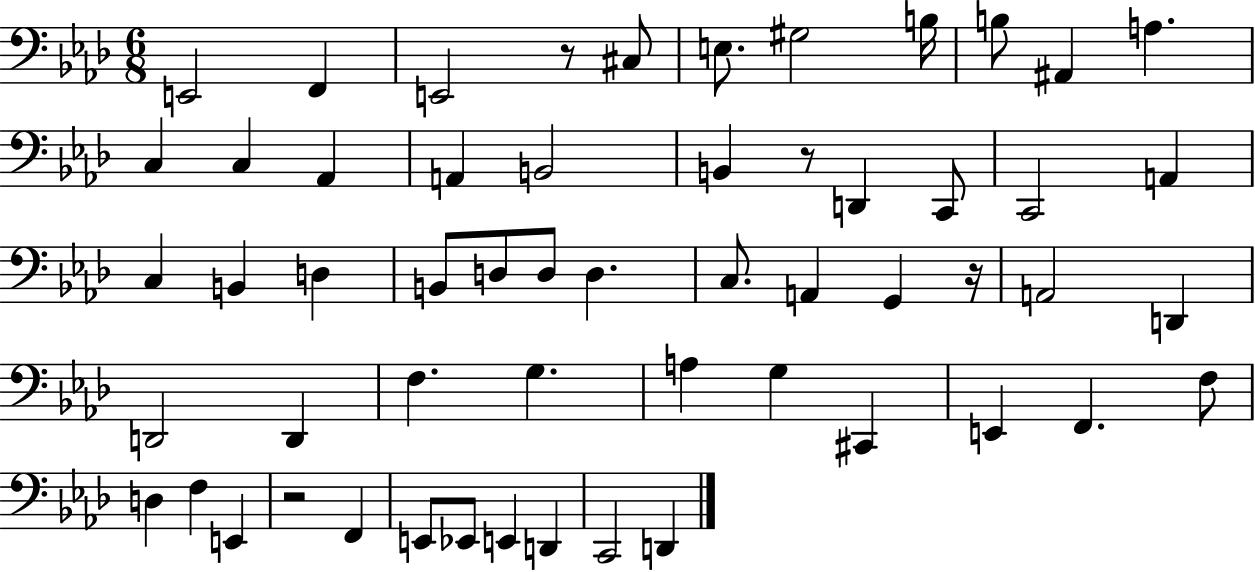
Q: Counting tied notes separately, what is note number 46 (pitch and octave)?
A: F2